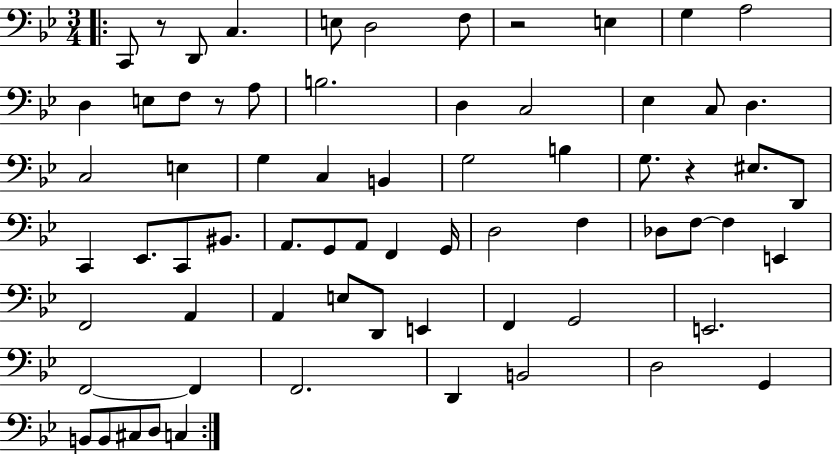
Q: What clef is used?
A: bass